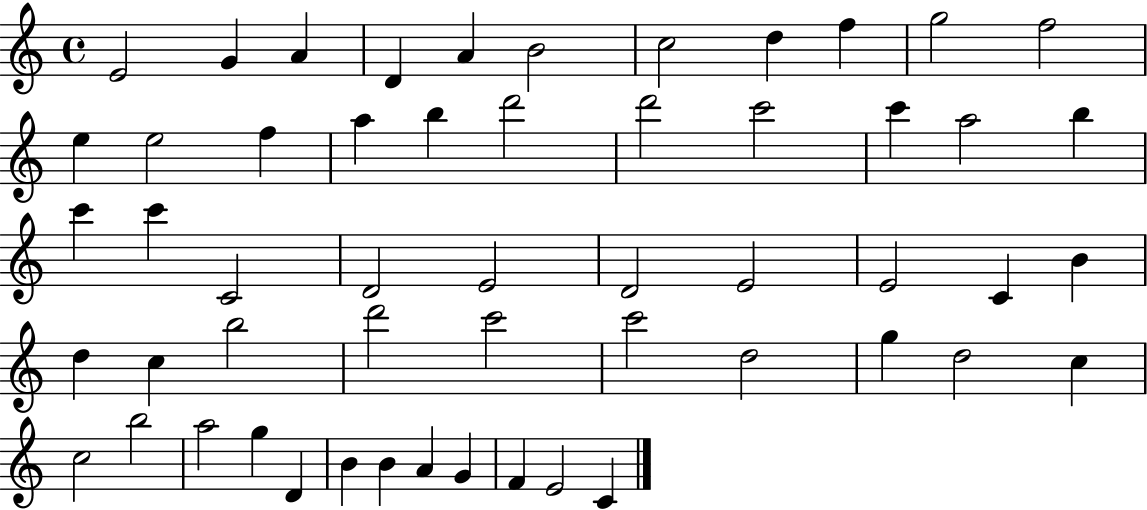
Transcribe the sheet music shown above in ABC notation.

X:1
T:
M:C
L:1/8
K:C
E4 G2 A2 | D2 A2 B4 | c4 d2 f2 | g4 f4 |
e2 e4 f2 | a2 b2 d'4 | d'4 c'4 | c'2 a4 b2 |
c'2 c'2 C4 | D4 E4 | D4 E4 | E4 C2 B2 |
d2 c2 b4 | d'4 c'4 | c'4 d4 | g2 d4 c2 |
c4 b4 | a4 g2 D2 | B2 B2 A2 G2 | F2 E4 C2 |]